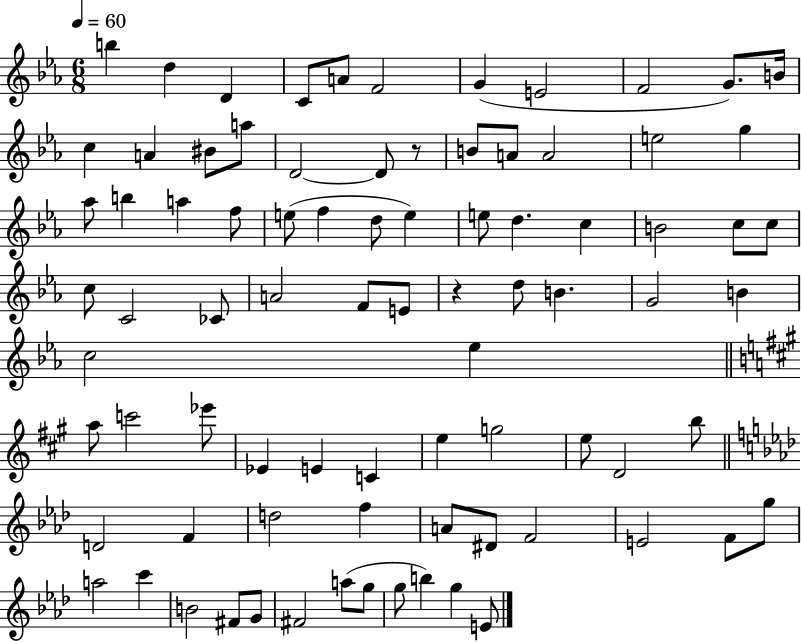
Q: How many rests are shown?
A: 2